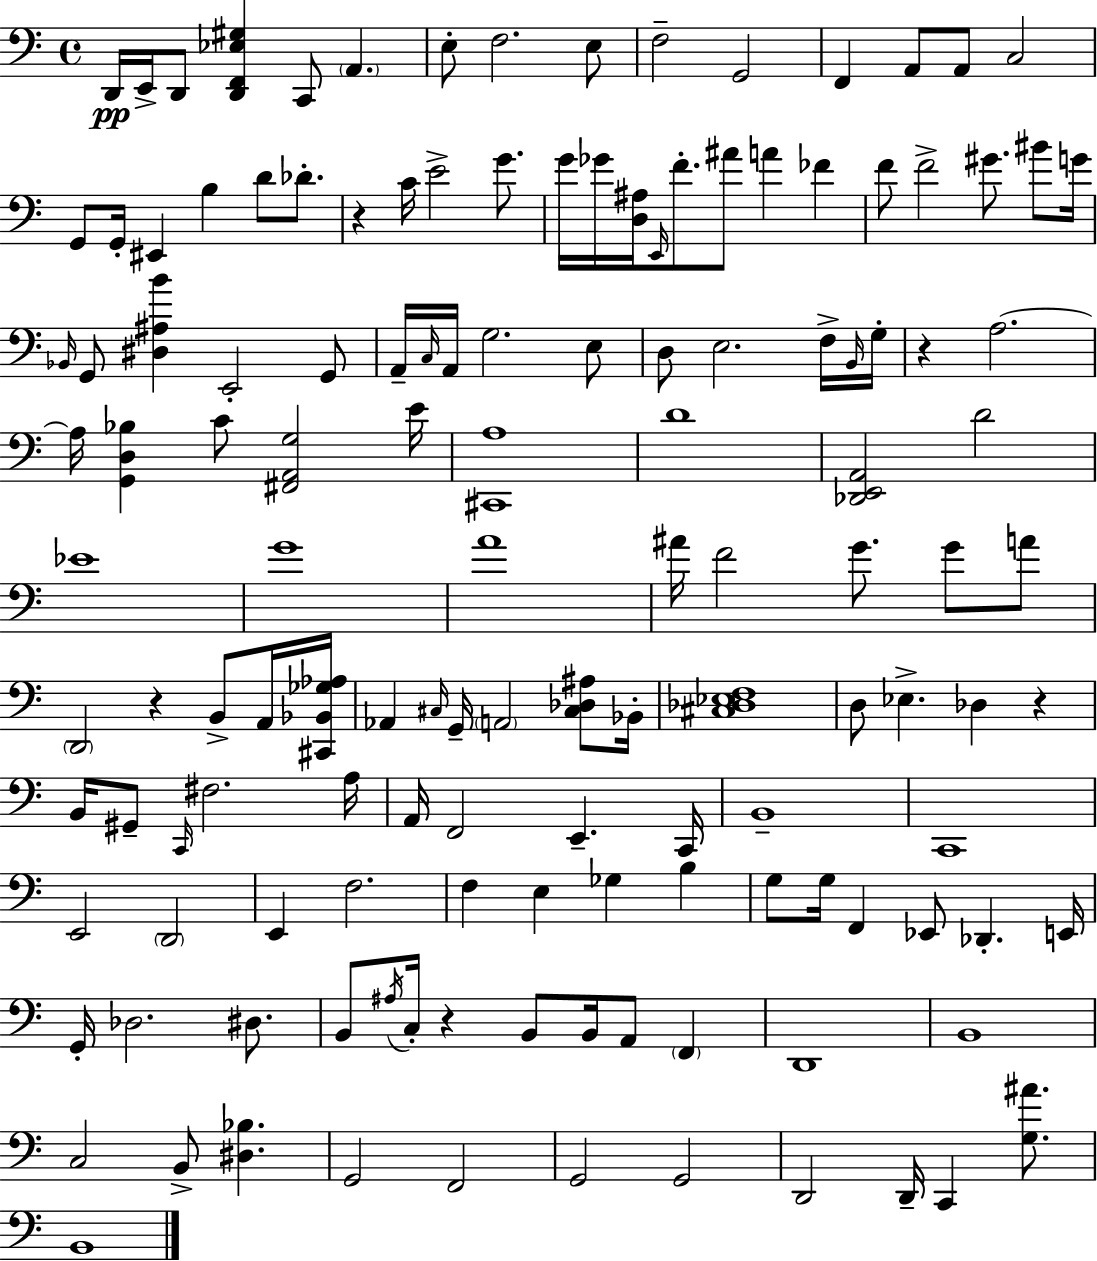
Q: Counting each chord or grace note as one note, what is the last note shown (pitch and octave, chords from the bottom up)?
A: B2